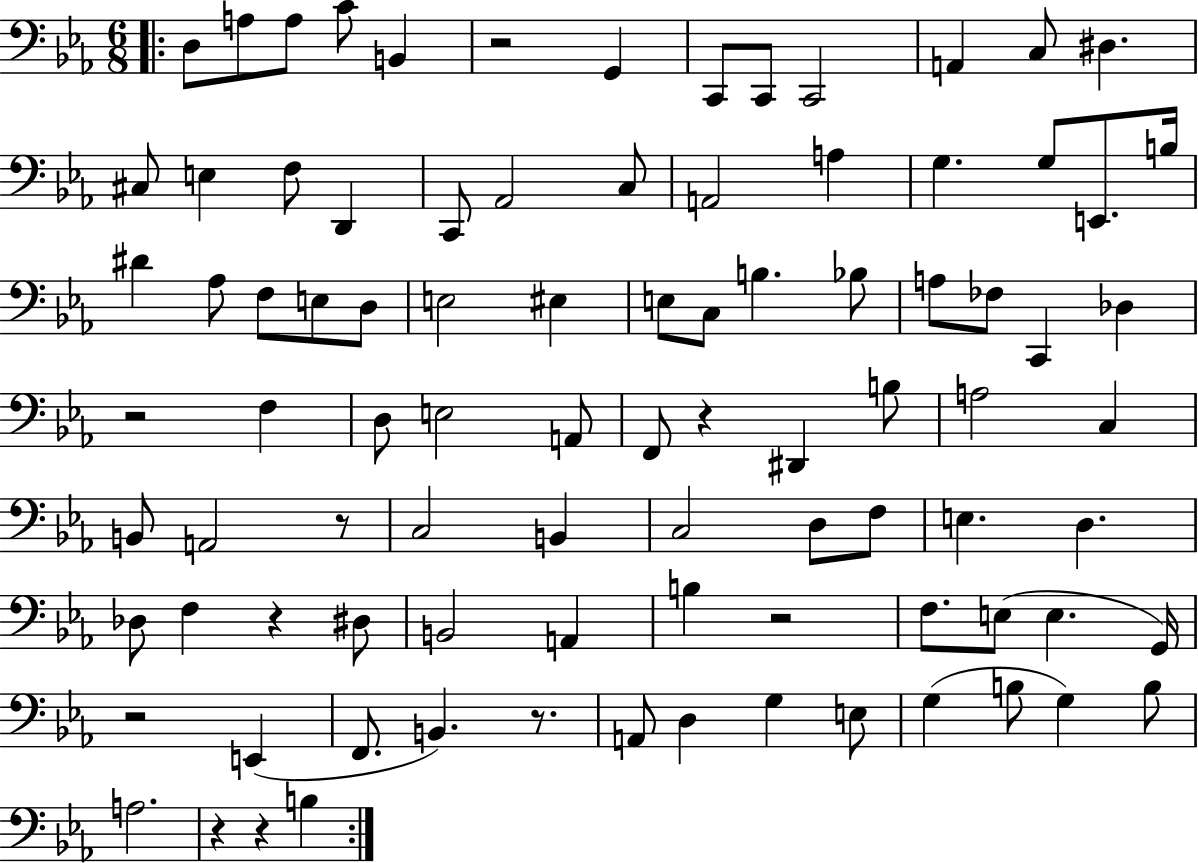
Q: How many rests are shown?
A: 10